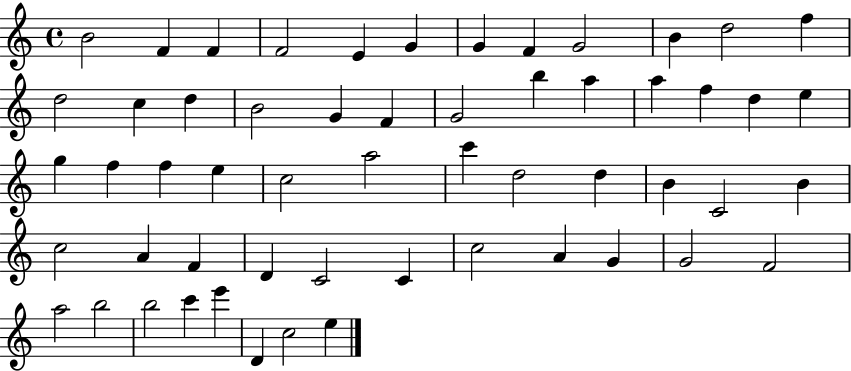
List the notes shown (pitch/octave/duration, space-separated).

B4/h F4/q F4/q F4/h E4/q G4/q G4/q F4/q G4/h B4/q D5/h F5/q D5/h C5/q D5/q B4/h G4/q F4/q G4/h B5/q A5/q A5/q F5/q D5/q E5/q G5/q F5/q F5/q E5/q C5/h A5/h C6/q D5/h D5/q B4/q C4/h B4/q C5/h A4/q F4/q D4/q C4/h C4/q C5/h A4/q G4/q G4/h F4/h A5/h B5/h B5/h C6/q E6/q D4/q C5/h E5/q